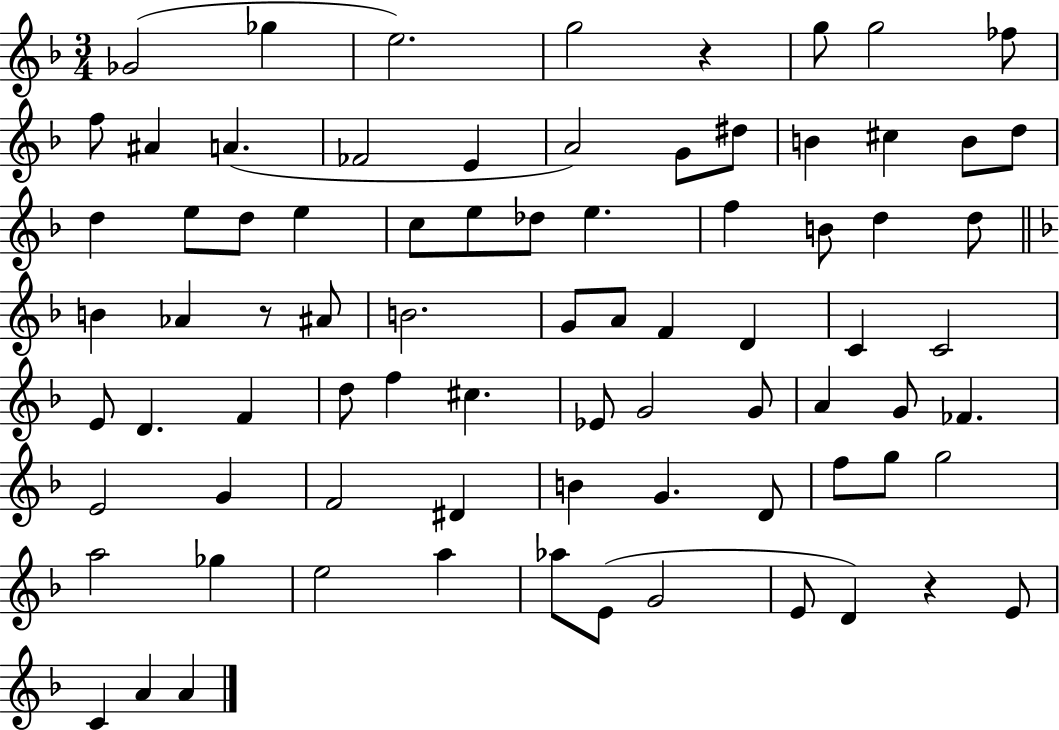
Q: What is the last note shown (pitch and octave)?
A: A4